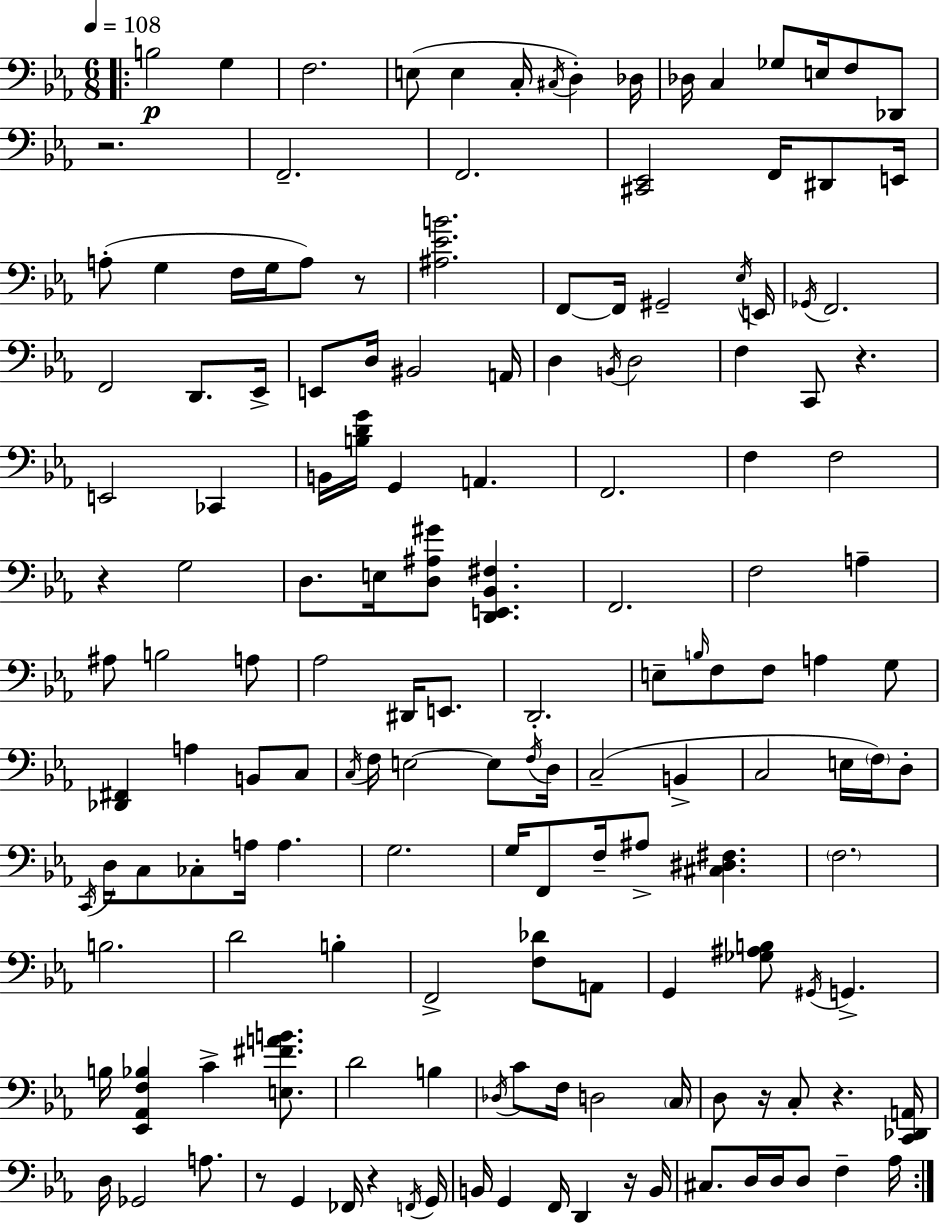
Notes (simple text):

B3/h G3/q F3/h. E3/e E3/q C3/s {C#3/s} D3/q Db3/s Db3/s C3/q Gb3/e E3/s F3/e Db2/e R/h. F2/h. F2/h. [C#2,Eb2]/h F2/s D#2/e E2/s A3/e G3/q F3/s G3/s A3/e R/e [A#3,Eb4,B4]/h. F2/e F2/s G#2/h {Eb3/s} E2/s {Gb2/s} F2/h. F2/h D2/e. Eb2/s E2/e D3/s B#2/h A2/s D3/q {B2/s} D3/h F3/q C2/e R/q. E2/h Cb2/q B2/s [B3,D4,G4]/s G2/q A2/q. F2/h. F3/q F3/h R/q G3/h D3/e. E3/s [D3,A#3,G#4]/e [D2,E2,Bb2,F#3]/q. F2/h. F3/h A3/q A#3/e B3/h A3/e Ab3/h D#2/s E2/e. D2/h. E3/e {B3/s} F3/e F3/e A3/q G3/e [Db2,F#2]/q A3/q B2/e C3/e {C3/s} F3/s E3/h E3/e {F3/s} D3/s C3/h B2/q C3/h E3/s F3/s D3/e {C2/s} D3/s C3/e Cb3/e A3/s A3/q. G3/h. G3/s F2/e F3/s A#3/e [C#3,D#3,F#3]/q. F3/h. B3/h. D4/h B3/q F2/h [F3,Db4]/e A2/e G2/q [Gb3,A#3,B3]/e {G#2/s} G2/q. B3/s [Eb2,Ab2,F3,Bb3]/q C4/q [E3,F#4,A4,B4]/e. D4/h B3/q {Db3/s} C4/e F3/s D3/h C3/s D3/e R/s C3/e R/q. [C2,Db2,A2]/s D3/s Gb2/h A3/e. R/e G2/q Fb2/s R/q {F2/s} G2/s B2/s G2/q F2/s D2/q R/s B2/s C#3/e. D3/s D3/s D3/e F3/q Ab3/s